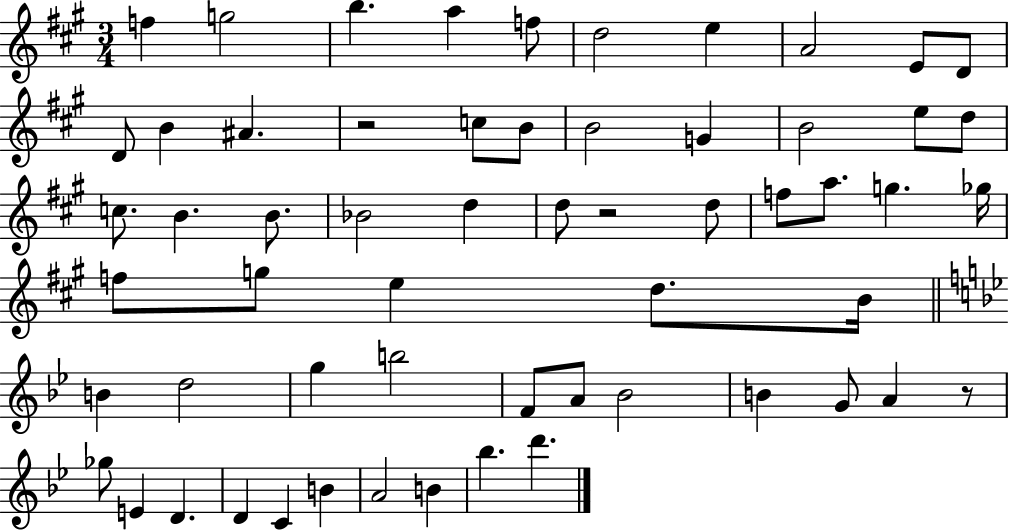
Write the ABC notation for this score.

X:1
T:
M:3/4
L:1/8
K:A
=f2 =g4 | b3 a2 =f | d4 e2 | A4 E D |
D B2 ^A3 | z4 =c B | B4 =G2 | B4 e d |
=c3/2 B3 B3/2 | _B4 d2 | d z4 d | =f a3/2 =g3 _g/2 |
=f =g e2 d3/2 B/2 ||
K:Gm
=B2 d4 | g2 =b4 | F A B4 | =B2 G A2 z |
_g =E2 D3 | D2 C2 =B2 | A4 =B2 | b3 d'3 |]